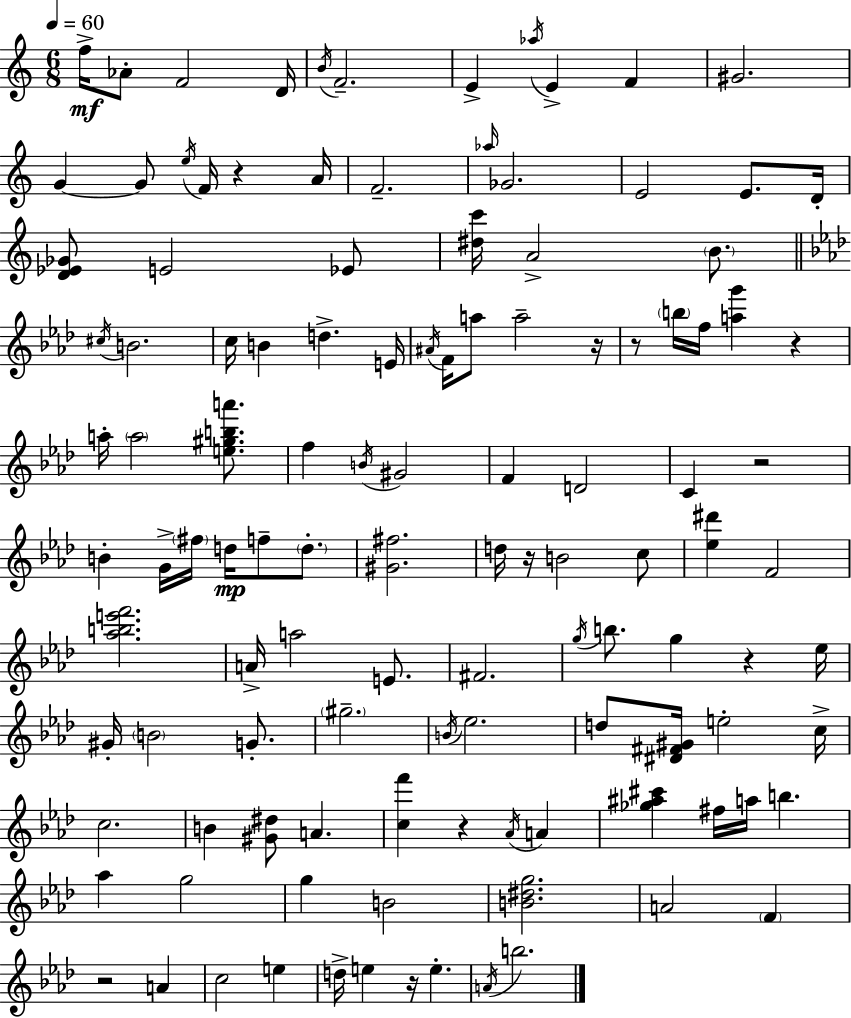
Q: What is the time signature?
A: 6/8